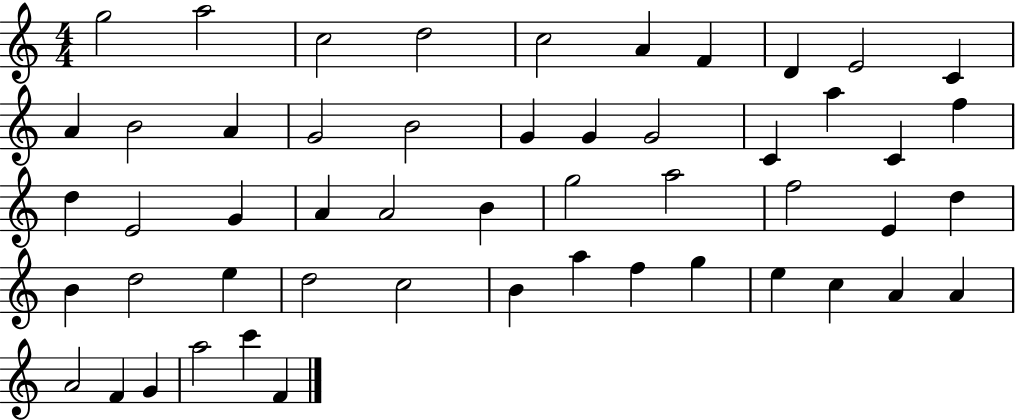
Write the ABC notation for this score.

X:1
T:
M:4/4
L:1/8
K:C
g4 a4 | c4 d4 | c4 A2 F2 | D2 E4 C2 |
A2 B4 A2 | G4 B4 | G2 G2 G4 | C2 a2 C2 f2 |
d2 E4 G2 | A2 A4 B2 | g4 a4 | f4 E2 d2 |
B2 d4 e2 | d4 c4 | B2 a2 f2 g2 | e2 c2 A2 A2 |
A4 F2 G2 | a4 c'2 F2 |]